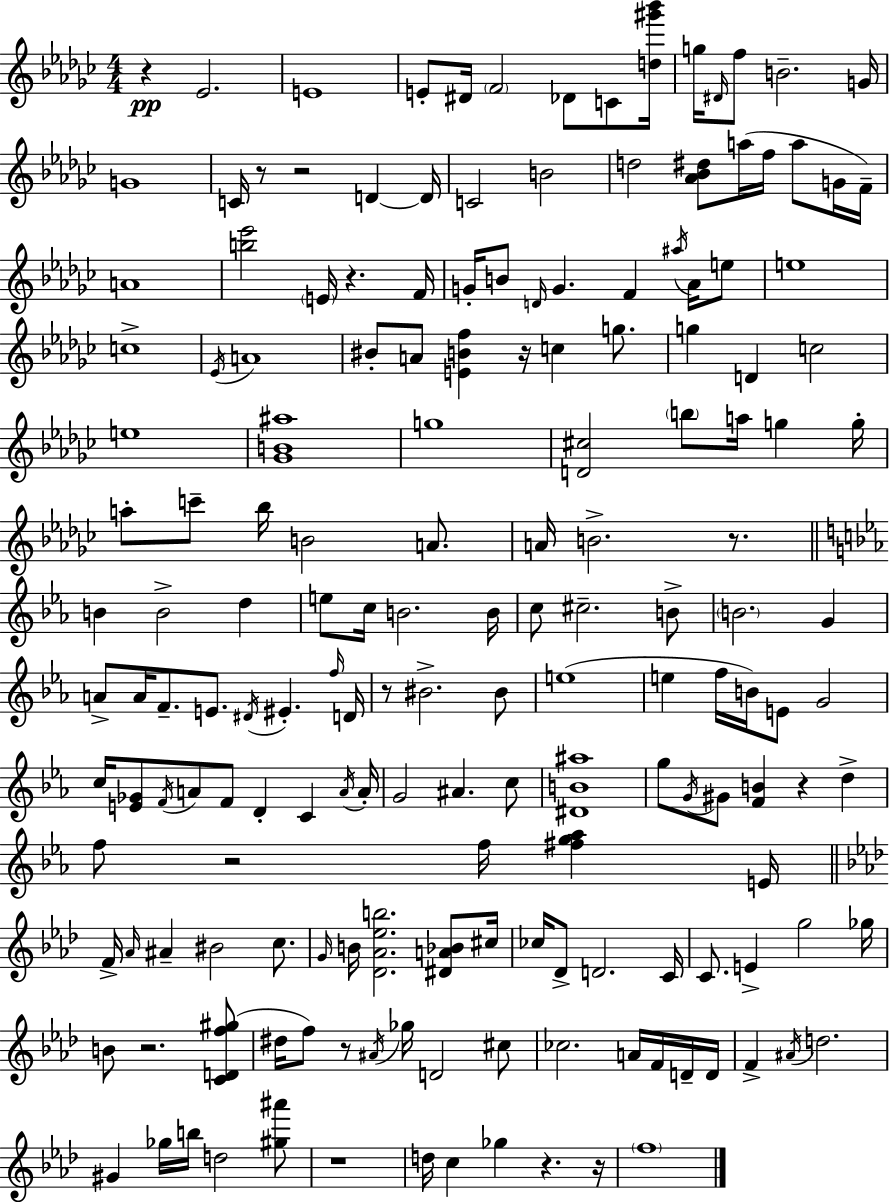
X:1
T:
M:4/4
L:1/8
K:Ebm
!pp!z2 E6 | =E8 | .=E ^D/2 F4 _D =C [=d^g'b']/2 | =g/2 {^D/2} f !tenuto!=B6 =G/2 |
=G8 | =C/2 z z4 =D2- =D/2 | =C4 =B4 | =d4 [AB^d] (=a/2 f/2 =a =G/2 !tenuto!F/2) |
=A8 | [=be']4 =E/2 z3 F/2 | .=G/2 =B {=D/2} =G3 F2 {/^a/2} _A/2 =e | =e8 |
!accent!=c8 | {/E/2} =A8 | .^B =A [=E=Bf]2 z/2 =c2 =g3/2 | =g2 =D2 =c4 |
=e8 | [G=B^a]8 | =g8 | [=D^c]4 =b =a/2 =g2 .=g/2 |
.=a !tenuto!=c' b/2 =B4 =A3/2 | =A/2 !accent!=B6 z3/2 ||
K:Eb
=B2 !accent!=B4 d2 | =e c/2 =B6 =B/2 | c !tenuto!^c6 !accent!=B | =B6 G2 |
!accent!=A =A/2 !tenuto!F3/2 =E3/2 {/^D/2} .^E3 {f/2} =D/2 | z !accent!^B6 ^B | (=e8 | =e2 f/2 =B/2) =E G4 |
c/2 [=E_G] {/F/2} =A F .D2 C2 {/=A/2} .=A/2 | G4 ^A3 c | [^D=B^a]8 | g {/G/2} ^G [F=B]2 z2 !accent!d2 |
f z4 f/2 [^fga]2 =E/2 ||
K:Ab
!accent!F/2 {A/2} !tenuto!^A2 ^B4 c3/2 | {G/2} =B/2 [DAe=b]6 [^D=A_B] ^c/2 | _c/2 !accent!D =D6 =C/2 | C3/2 !accent!=E2 g4 _g/2 |
=B z6 ([C=Df^g] | ^d/2 f) z {/^A/2} _g/2 =D4 ^c | _c6 =A/2 F/2 !tenuto!=D/2 =D/2 | !accent!F2 {/^A/2} =d6 |
^G2 _g/2 =b/2 =d4 [^g^a'] | z8 | =d/2 c2 _g2 z3 z/2 | f8 |]